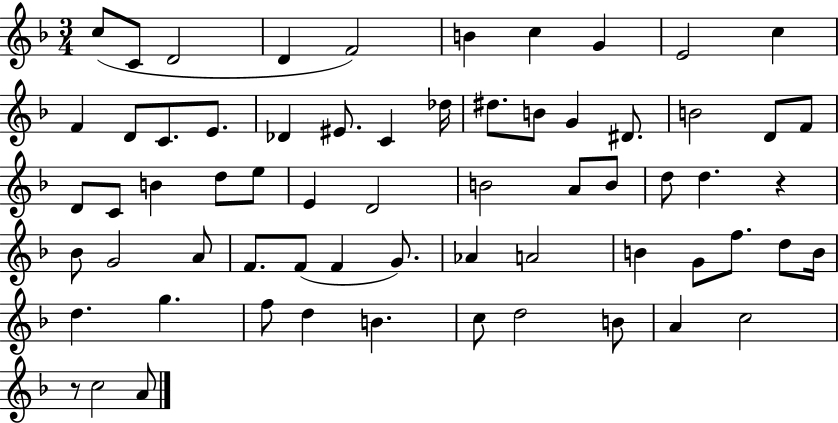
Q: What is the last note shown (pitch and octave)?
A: A4